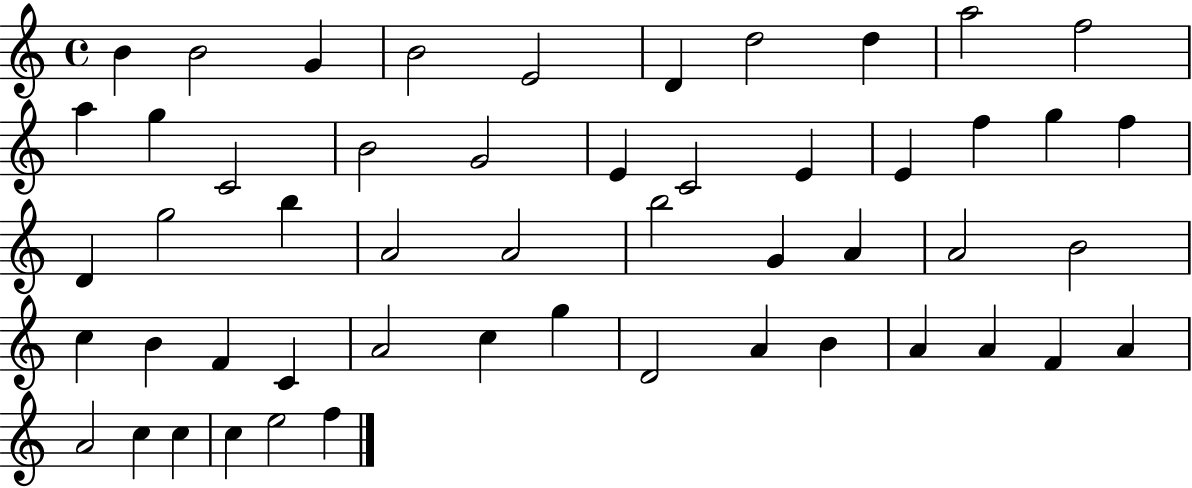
X:1
T:
M:C
L:1/8
K:C
B2 B4 G2 | B4 E4 | D2 d4 d2 | a4 f4 |
a2 g2 C4 | B4 G4 | E2 C4 E2 | E2 f2 g2 f2 |
D2 g4 b2 | A4 A4 | b4 G2 A2 | A4 B4 |
c2 B2 F2 C2 | A4 c2 g2 | D4 A2 B2 | A2 A2 F2 A2 |
A4 c2 c2 | c2 e4 f2 |]